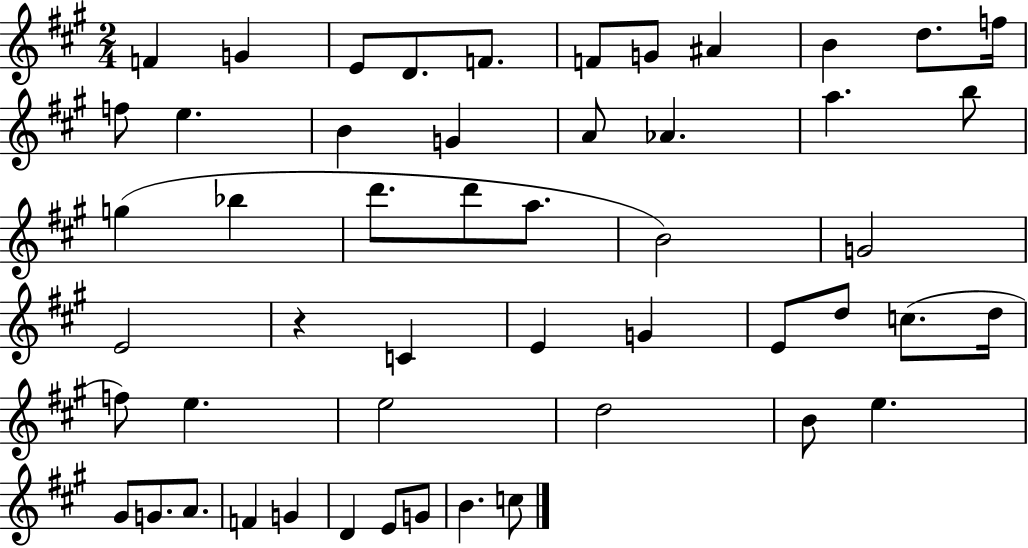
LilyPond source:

{
  \clef treble
  \numericTimeSignature
  \time 2/4
  \key a \major
  f'4 g'4 | e'8 d'8. f'8. | f'8 g'8 ais'4 | b'4 d''8. f''16 | \break f''8 e''4. | b'4 g'4 | a'8 aes'4. | a''4. b''8 | \break g''4( bes''4 | d'''8. d'''8 a''8. | b'2) | g'2 | \break e'2 | r4 c'4 | e'4 g'4 | e'8 d''8 c''8.( d''16 | \break f''8) e''4. | e''2 | d''2 | b'8 e''4. | \break gis'8 g'8. a'8. | f'4 g'4 | d'4 e'8 g'8 | b'4. c''8 | \break \bar "|."
}